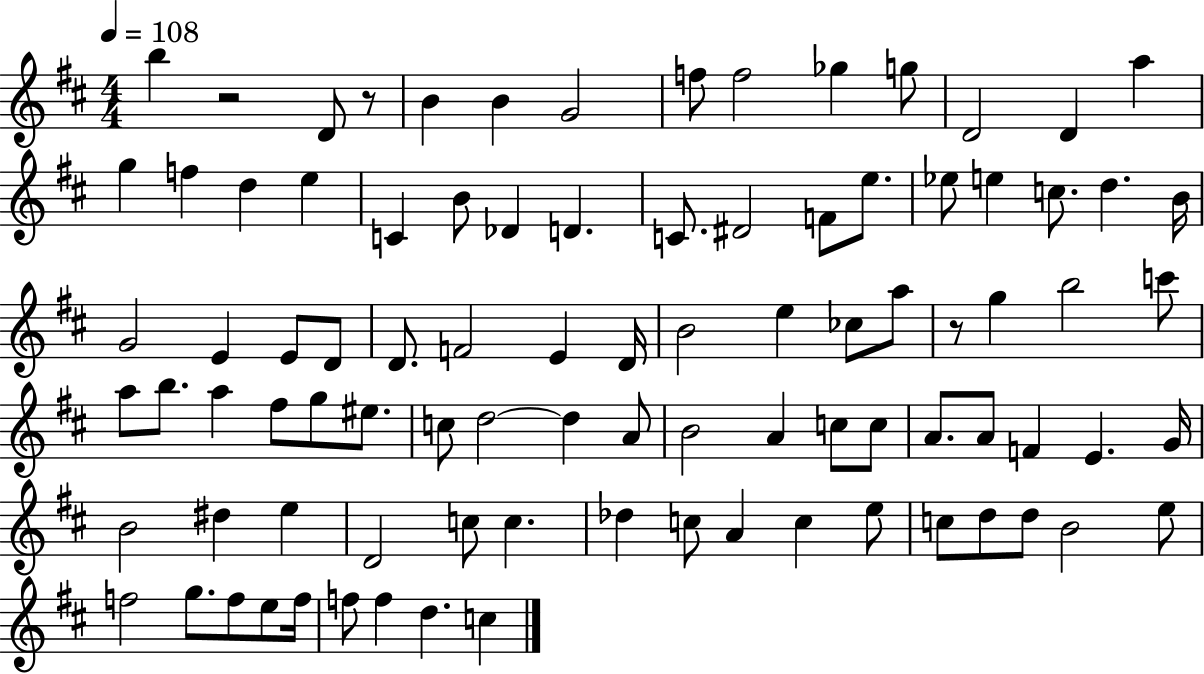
{
  \clef treble
  \numericTimeSignature
  \time 4/4
  \key d \major
  \tempo 4 = 108
  b''4 r2 d'8 r8 | b'4 b'4 g'2 | f''8 f''2 ges''4 g''8 | d'2 d'4 a''4 | \break g''4 f''4 d''4 e''4 | c'4 b'8 des'4 d'4. | c'8. dis'2 f'8 e''8. | ees''8 e''4 c''8. d''4. b'16 | \break g'2 e'4 e'8 d'8 | d'8. f'2 e'4 d'16 | b'2 e''4 ces''8 a''8 | r8 g''4 b''2 c'''8 | \break a''8 b''8. a''4 fis''8 g''8 eis''8. | c''8 d''2~ d''4 a'8 | b'2 a'4 c''8 c''8 | a'8. a'8 f'4 e'4. g'16 | \break b'2 dis''4 e''4 | d'2 c''8 c''4. | des''4 c''8 a'4 c''4 e''8 | c''8 d''8 d''8 b'2 e''8 | \break f''2 g''8. f''8 e''8 f''16 | f''8 f''4 d''4. c''4 | \bar "|."
}